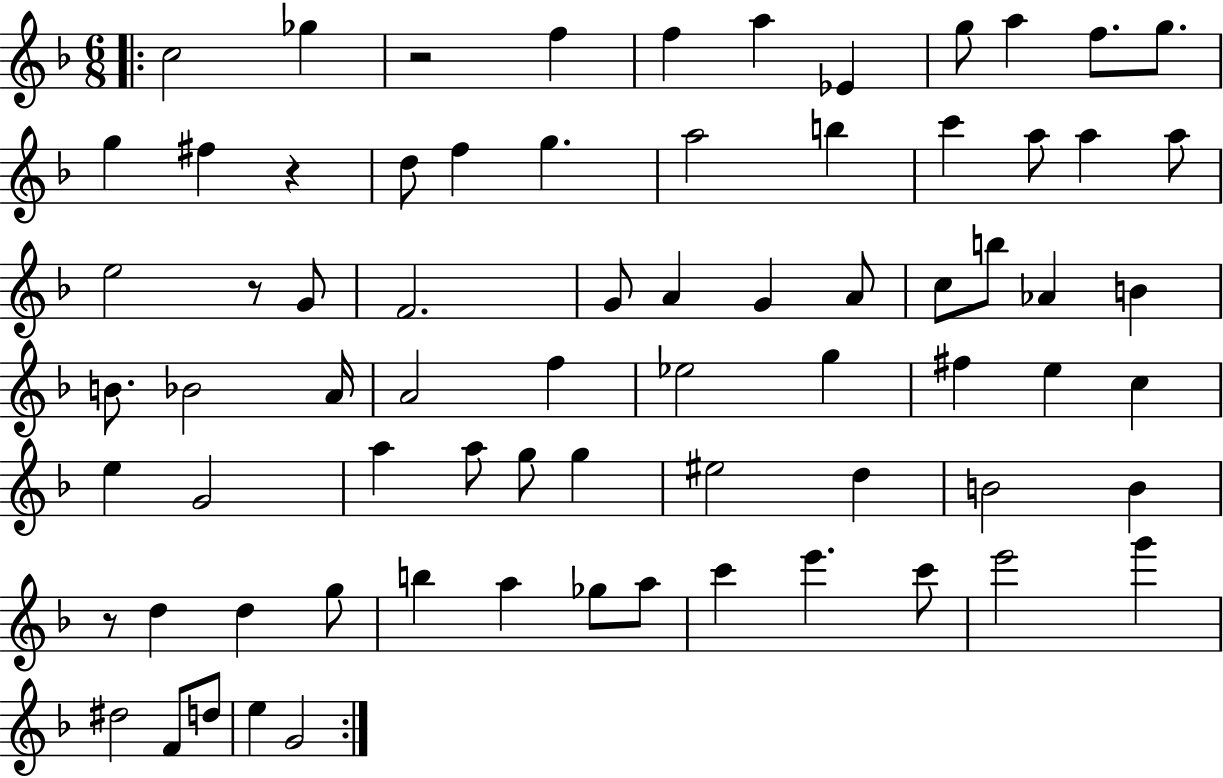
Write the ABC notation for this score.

X:1
T:
M:6/8
L:1/8
K:F
|: c4 _g2 | z4 f2 | f2 a2 _E2 | g a2 f3/2 g3/2 |
g2 ^f2 z2 | d f2 g3 | a4 =b2 | c'2 a a2 a |
e4 z G | F6 | G A2 G2 A | c =b _A2 =B2 |
=B3/2 _B4 A/2 | A4 f2 | _e4 g2 | ^f2 e2 c2 |
e2 G4 | a2 a g g2 | ^e4 d2 | =B4 =B2 |
z d2 d2 g | =b2 a2 _g a | c'2 e'3 c' | e'4 g'2 |
^d4 F =d | e2 G4 :|